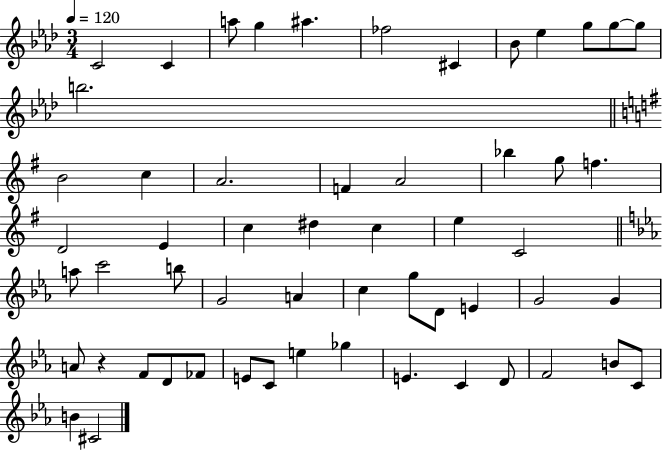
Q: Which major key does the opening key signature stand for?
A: Ab major